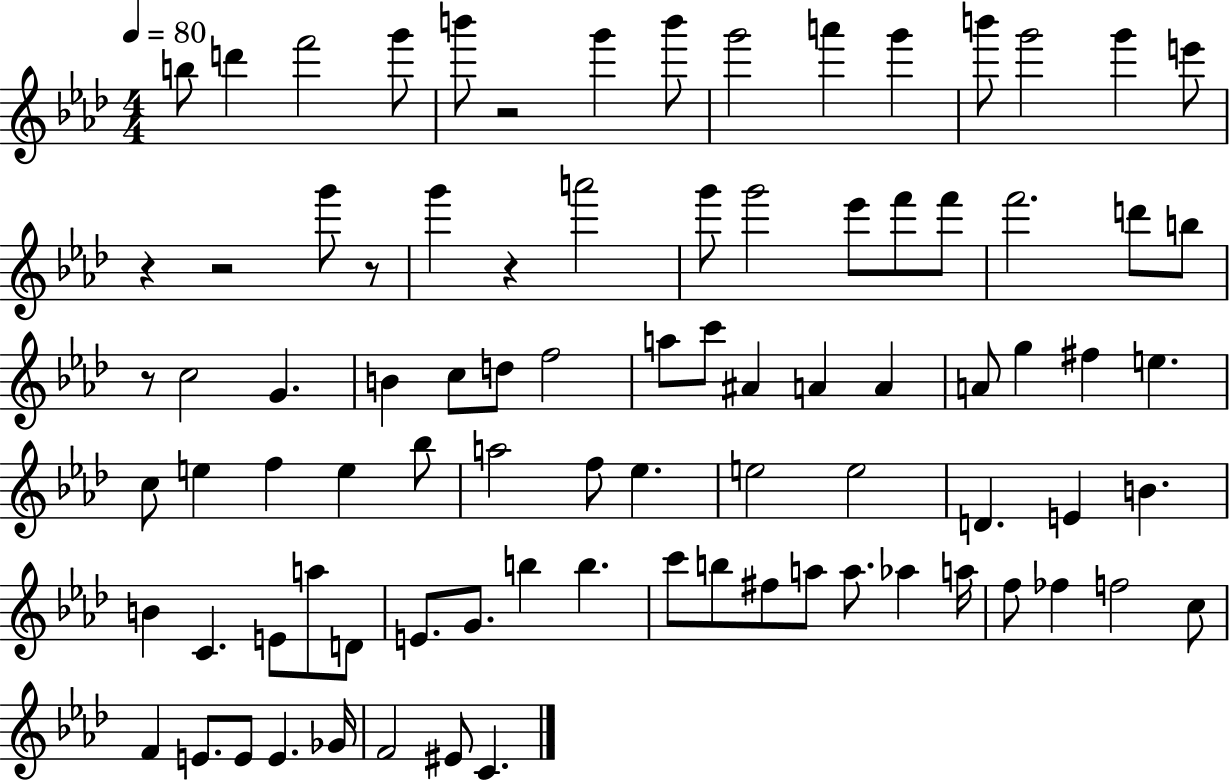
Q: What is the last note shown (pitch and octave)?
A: C4